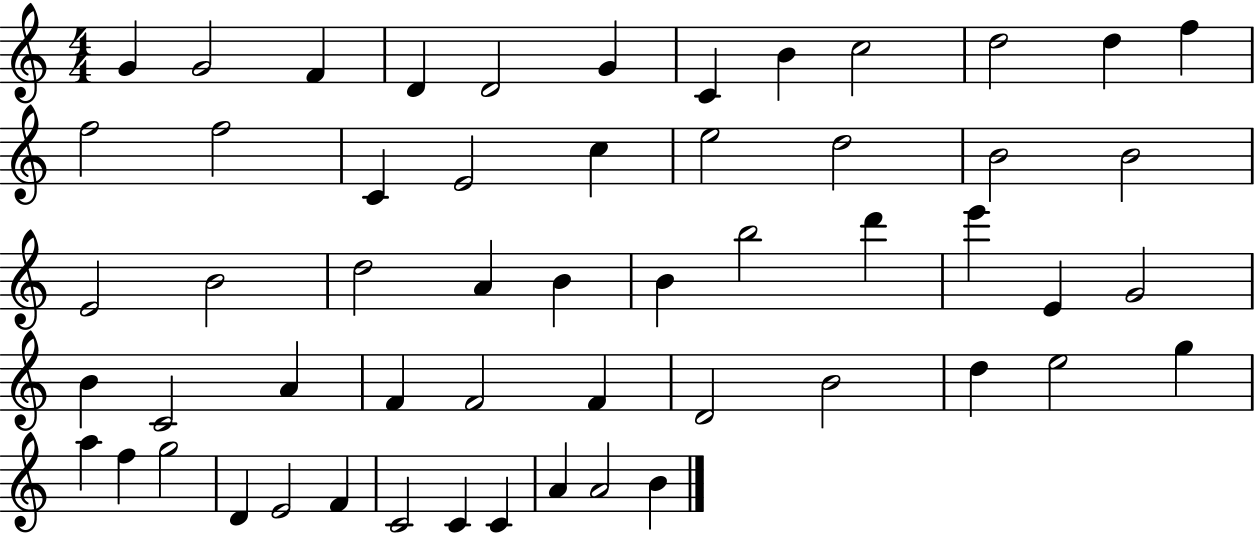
X:1
T:
M:4/4
L:1/8
K:C
G2 G4 F2 | D2 D4 G2 | C2 B2 c4 | d4 d2 f2 |
f4 f4 | C2 E4 c2 | e4 d4 | B4 B4 |
E4 B4 | d4 A2 B2 | B2 b4 d'2 | e'2 E2 G4 |
B2 C4 A2 | F2 F4 F2 | D4 B4 | d2 e4 g2 |
a2 f2 g4 | D2 E4 F2 | C4 C2 C2 | A2 A4 B2 |]